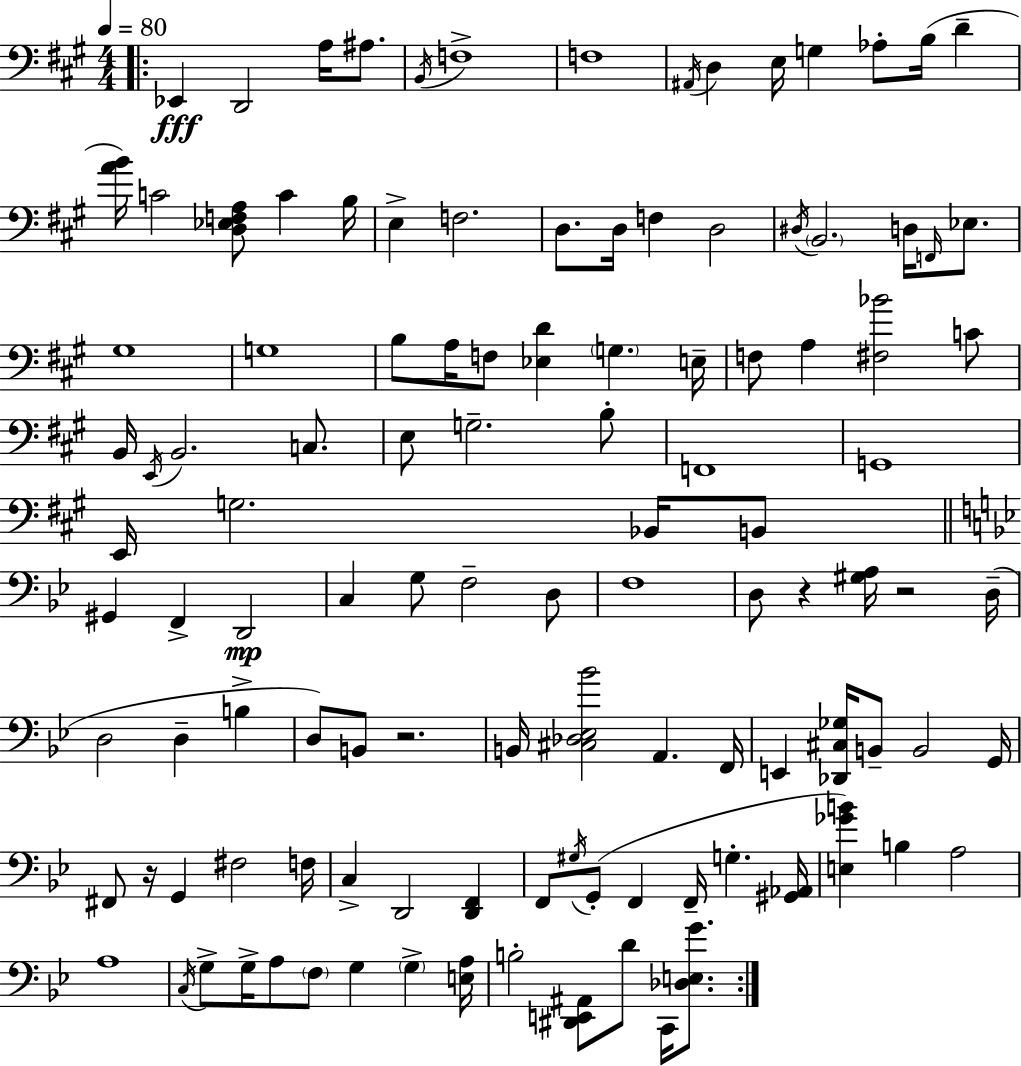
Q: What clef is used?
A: bass